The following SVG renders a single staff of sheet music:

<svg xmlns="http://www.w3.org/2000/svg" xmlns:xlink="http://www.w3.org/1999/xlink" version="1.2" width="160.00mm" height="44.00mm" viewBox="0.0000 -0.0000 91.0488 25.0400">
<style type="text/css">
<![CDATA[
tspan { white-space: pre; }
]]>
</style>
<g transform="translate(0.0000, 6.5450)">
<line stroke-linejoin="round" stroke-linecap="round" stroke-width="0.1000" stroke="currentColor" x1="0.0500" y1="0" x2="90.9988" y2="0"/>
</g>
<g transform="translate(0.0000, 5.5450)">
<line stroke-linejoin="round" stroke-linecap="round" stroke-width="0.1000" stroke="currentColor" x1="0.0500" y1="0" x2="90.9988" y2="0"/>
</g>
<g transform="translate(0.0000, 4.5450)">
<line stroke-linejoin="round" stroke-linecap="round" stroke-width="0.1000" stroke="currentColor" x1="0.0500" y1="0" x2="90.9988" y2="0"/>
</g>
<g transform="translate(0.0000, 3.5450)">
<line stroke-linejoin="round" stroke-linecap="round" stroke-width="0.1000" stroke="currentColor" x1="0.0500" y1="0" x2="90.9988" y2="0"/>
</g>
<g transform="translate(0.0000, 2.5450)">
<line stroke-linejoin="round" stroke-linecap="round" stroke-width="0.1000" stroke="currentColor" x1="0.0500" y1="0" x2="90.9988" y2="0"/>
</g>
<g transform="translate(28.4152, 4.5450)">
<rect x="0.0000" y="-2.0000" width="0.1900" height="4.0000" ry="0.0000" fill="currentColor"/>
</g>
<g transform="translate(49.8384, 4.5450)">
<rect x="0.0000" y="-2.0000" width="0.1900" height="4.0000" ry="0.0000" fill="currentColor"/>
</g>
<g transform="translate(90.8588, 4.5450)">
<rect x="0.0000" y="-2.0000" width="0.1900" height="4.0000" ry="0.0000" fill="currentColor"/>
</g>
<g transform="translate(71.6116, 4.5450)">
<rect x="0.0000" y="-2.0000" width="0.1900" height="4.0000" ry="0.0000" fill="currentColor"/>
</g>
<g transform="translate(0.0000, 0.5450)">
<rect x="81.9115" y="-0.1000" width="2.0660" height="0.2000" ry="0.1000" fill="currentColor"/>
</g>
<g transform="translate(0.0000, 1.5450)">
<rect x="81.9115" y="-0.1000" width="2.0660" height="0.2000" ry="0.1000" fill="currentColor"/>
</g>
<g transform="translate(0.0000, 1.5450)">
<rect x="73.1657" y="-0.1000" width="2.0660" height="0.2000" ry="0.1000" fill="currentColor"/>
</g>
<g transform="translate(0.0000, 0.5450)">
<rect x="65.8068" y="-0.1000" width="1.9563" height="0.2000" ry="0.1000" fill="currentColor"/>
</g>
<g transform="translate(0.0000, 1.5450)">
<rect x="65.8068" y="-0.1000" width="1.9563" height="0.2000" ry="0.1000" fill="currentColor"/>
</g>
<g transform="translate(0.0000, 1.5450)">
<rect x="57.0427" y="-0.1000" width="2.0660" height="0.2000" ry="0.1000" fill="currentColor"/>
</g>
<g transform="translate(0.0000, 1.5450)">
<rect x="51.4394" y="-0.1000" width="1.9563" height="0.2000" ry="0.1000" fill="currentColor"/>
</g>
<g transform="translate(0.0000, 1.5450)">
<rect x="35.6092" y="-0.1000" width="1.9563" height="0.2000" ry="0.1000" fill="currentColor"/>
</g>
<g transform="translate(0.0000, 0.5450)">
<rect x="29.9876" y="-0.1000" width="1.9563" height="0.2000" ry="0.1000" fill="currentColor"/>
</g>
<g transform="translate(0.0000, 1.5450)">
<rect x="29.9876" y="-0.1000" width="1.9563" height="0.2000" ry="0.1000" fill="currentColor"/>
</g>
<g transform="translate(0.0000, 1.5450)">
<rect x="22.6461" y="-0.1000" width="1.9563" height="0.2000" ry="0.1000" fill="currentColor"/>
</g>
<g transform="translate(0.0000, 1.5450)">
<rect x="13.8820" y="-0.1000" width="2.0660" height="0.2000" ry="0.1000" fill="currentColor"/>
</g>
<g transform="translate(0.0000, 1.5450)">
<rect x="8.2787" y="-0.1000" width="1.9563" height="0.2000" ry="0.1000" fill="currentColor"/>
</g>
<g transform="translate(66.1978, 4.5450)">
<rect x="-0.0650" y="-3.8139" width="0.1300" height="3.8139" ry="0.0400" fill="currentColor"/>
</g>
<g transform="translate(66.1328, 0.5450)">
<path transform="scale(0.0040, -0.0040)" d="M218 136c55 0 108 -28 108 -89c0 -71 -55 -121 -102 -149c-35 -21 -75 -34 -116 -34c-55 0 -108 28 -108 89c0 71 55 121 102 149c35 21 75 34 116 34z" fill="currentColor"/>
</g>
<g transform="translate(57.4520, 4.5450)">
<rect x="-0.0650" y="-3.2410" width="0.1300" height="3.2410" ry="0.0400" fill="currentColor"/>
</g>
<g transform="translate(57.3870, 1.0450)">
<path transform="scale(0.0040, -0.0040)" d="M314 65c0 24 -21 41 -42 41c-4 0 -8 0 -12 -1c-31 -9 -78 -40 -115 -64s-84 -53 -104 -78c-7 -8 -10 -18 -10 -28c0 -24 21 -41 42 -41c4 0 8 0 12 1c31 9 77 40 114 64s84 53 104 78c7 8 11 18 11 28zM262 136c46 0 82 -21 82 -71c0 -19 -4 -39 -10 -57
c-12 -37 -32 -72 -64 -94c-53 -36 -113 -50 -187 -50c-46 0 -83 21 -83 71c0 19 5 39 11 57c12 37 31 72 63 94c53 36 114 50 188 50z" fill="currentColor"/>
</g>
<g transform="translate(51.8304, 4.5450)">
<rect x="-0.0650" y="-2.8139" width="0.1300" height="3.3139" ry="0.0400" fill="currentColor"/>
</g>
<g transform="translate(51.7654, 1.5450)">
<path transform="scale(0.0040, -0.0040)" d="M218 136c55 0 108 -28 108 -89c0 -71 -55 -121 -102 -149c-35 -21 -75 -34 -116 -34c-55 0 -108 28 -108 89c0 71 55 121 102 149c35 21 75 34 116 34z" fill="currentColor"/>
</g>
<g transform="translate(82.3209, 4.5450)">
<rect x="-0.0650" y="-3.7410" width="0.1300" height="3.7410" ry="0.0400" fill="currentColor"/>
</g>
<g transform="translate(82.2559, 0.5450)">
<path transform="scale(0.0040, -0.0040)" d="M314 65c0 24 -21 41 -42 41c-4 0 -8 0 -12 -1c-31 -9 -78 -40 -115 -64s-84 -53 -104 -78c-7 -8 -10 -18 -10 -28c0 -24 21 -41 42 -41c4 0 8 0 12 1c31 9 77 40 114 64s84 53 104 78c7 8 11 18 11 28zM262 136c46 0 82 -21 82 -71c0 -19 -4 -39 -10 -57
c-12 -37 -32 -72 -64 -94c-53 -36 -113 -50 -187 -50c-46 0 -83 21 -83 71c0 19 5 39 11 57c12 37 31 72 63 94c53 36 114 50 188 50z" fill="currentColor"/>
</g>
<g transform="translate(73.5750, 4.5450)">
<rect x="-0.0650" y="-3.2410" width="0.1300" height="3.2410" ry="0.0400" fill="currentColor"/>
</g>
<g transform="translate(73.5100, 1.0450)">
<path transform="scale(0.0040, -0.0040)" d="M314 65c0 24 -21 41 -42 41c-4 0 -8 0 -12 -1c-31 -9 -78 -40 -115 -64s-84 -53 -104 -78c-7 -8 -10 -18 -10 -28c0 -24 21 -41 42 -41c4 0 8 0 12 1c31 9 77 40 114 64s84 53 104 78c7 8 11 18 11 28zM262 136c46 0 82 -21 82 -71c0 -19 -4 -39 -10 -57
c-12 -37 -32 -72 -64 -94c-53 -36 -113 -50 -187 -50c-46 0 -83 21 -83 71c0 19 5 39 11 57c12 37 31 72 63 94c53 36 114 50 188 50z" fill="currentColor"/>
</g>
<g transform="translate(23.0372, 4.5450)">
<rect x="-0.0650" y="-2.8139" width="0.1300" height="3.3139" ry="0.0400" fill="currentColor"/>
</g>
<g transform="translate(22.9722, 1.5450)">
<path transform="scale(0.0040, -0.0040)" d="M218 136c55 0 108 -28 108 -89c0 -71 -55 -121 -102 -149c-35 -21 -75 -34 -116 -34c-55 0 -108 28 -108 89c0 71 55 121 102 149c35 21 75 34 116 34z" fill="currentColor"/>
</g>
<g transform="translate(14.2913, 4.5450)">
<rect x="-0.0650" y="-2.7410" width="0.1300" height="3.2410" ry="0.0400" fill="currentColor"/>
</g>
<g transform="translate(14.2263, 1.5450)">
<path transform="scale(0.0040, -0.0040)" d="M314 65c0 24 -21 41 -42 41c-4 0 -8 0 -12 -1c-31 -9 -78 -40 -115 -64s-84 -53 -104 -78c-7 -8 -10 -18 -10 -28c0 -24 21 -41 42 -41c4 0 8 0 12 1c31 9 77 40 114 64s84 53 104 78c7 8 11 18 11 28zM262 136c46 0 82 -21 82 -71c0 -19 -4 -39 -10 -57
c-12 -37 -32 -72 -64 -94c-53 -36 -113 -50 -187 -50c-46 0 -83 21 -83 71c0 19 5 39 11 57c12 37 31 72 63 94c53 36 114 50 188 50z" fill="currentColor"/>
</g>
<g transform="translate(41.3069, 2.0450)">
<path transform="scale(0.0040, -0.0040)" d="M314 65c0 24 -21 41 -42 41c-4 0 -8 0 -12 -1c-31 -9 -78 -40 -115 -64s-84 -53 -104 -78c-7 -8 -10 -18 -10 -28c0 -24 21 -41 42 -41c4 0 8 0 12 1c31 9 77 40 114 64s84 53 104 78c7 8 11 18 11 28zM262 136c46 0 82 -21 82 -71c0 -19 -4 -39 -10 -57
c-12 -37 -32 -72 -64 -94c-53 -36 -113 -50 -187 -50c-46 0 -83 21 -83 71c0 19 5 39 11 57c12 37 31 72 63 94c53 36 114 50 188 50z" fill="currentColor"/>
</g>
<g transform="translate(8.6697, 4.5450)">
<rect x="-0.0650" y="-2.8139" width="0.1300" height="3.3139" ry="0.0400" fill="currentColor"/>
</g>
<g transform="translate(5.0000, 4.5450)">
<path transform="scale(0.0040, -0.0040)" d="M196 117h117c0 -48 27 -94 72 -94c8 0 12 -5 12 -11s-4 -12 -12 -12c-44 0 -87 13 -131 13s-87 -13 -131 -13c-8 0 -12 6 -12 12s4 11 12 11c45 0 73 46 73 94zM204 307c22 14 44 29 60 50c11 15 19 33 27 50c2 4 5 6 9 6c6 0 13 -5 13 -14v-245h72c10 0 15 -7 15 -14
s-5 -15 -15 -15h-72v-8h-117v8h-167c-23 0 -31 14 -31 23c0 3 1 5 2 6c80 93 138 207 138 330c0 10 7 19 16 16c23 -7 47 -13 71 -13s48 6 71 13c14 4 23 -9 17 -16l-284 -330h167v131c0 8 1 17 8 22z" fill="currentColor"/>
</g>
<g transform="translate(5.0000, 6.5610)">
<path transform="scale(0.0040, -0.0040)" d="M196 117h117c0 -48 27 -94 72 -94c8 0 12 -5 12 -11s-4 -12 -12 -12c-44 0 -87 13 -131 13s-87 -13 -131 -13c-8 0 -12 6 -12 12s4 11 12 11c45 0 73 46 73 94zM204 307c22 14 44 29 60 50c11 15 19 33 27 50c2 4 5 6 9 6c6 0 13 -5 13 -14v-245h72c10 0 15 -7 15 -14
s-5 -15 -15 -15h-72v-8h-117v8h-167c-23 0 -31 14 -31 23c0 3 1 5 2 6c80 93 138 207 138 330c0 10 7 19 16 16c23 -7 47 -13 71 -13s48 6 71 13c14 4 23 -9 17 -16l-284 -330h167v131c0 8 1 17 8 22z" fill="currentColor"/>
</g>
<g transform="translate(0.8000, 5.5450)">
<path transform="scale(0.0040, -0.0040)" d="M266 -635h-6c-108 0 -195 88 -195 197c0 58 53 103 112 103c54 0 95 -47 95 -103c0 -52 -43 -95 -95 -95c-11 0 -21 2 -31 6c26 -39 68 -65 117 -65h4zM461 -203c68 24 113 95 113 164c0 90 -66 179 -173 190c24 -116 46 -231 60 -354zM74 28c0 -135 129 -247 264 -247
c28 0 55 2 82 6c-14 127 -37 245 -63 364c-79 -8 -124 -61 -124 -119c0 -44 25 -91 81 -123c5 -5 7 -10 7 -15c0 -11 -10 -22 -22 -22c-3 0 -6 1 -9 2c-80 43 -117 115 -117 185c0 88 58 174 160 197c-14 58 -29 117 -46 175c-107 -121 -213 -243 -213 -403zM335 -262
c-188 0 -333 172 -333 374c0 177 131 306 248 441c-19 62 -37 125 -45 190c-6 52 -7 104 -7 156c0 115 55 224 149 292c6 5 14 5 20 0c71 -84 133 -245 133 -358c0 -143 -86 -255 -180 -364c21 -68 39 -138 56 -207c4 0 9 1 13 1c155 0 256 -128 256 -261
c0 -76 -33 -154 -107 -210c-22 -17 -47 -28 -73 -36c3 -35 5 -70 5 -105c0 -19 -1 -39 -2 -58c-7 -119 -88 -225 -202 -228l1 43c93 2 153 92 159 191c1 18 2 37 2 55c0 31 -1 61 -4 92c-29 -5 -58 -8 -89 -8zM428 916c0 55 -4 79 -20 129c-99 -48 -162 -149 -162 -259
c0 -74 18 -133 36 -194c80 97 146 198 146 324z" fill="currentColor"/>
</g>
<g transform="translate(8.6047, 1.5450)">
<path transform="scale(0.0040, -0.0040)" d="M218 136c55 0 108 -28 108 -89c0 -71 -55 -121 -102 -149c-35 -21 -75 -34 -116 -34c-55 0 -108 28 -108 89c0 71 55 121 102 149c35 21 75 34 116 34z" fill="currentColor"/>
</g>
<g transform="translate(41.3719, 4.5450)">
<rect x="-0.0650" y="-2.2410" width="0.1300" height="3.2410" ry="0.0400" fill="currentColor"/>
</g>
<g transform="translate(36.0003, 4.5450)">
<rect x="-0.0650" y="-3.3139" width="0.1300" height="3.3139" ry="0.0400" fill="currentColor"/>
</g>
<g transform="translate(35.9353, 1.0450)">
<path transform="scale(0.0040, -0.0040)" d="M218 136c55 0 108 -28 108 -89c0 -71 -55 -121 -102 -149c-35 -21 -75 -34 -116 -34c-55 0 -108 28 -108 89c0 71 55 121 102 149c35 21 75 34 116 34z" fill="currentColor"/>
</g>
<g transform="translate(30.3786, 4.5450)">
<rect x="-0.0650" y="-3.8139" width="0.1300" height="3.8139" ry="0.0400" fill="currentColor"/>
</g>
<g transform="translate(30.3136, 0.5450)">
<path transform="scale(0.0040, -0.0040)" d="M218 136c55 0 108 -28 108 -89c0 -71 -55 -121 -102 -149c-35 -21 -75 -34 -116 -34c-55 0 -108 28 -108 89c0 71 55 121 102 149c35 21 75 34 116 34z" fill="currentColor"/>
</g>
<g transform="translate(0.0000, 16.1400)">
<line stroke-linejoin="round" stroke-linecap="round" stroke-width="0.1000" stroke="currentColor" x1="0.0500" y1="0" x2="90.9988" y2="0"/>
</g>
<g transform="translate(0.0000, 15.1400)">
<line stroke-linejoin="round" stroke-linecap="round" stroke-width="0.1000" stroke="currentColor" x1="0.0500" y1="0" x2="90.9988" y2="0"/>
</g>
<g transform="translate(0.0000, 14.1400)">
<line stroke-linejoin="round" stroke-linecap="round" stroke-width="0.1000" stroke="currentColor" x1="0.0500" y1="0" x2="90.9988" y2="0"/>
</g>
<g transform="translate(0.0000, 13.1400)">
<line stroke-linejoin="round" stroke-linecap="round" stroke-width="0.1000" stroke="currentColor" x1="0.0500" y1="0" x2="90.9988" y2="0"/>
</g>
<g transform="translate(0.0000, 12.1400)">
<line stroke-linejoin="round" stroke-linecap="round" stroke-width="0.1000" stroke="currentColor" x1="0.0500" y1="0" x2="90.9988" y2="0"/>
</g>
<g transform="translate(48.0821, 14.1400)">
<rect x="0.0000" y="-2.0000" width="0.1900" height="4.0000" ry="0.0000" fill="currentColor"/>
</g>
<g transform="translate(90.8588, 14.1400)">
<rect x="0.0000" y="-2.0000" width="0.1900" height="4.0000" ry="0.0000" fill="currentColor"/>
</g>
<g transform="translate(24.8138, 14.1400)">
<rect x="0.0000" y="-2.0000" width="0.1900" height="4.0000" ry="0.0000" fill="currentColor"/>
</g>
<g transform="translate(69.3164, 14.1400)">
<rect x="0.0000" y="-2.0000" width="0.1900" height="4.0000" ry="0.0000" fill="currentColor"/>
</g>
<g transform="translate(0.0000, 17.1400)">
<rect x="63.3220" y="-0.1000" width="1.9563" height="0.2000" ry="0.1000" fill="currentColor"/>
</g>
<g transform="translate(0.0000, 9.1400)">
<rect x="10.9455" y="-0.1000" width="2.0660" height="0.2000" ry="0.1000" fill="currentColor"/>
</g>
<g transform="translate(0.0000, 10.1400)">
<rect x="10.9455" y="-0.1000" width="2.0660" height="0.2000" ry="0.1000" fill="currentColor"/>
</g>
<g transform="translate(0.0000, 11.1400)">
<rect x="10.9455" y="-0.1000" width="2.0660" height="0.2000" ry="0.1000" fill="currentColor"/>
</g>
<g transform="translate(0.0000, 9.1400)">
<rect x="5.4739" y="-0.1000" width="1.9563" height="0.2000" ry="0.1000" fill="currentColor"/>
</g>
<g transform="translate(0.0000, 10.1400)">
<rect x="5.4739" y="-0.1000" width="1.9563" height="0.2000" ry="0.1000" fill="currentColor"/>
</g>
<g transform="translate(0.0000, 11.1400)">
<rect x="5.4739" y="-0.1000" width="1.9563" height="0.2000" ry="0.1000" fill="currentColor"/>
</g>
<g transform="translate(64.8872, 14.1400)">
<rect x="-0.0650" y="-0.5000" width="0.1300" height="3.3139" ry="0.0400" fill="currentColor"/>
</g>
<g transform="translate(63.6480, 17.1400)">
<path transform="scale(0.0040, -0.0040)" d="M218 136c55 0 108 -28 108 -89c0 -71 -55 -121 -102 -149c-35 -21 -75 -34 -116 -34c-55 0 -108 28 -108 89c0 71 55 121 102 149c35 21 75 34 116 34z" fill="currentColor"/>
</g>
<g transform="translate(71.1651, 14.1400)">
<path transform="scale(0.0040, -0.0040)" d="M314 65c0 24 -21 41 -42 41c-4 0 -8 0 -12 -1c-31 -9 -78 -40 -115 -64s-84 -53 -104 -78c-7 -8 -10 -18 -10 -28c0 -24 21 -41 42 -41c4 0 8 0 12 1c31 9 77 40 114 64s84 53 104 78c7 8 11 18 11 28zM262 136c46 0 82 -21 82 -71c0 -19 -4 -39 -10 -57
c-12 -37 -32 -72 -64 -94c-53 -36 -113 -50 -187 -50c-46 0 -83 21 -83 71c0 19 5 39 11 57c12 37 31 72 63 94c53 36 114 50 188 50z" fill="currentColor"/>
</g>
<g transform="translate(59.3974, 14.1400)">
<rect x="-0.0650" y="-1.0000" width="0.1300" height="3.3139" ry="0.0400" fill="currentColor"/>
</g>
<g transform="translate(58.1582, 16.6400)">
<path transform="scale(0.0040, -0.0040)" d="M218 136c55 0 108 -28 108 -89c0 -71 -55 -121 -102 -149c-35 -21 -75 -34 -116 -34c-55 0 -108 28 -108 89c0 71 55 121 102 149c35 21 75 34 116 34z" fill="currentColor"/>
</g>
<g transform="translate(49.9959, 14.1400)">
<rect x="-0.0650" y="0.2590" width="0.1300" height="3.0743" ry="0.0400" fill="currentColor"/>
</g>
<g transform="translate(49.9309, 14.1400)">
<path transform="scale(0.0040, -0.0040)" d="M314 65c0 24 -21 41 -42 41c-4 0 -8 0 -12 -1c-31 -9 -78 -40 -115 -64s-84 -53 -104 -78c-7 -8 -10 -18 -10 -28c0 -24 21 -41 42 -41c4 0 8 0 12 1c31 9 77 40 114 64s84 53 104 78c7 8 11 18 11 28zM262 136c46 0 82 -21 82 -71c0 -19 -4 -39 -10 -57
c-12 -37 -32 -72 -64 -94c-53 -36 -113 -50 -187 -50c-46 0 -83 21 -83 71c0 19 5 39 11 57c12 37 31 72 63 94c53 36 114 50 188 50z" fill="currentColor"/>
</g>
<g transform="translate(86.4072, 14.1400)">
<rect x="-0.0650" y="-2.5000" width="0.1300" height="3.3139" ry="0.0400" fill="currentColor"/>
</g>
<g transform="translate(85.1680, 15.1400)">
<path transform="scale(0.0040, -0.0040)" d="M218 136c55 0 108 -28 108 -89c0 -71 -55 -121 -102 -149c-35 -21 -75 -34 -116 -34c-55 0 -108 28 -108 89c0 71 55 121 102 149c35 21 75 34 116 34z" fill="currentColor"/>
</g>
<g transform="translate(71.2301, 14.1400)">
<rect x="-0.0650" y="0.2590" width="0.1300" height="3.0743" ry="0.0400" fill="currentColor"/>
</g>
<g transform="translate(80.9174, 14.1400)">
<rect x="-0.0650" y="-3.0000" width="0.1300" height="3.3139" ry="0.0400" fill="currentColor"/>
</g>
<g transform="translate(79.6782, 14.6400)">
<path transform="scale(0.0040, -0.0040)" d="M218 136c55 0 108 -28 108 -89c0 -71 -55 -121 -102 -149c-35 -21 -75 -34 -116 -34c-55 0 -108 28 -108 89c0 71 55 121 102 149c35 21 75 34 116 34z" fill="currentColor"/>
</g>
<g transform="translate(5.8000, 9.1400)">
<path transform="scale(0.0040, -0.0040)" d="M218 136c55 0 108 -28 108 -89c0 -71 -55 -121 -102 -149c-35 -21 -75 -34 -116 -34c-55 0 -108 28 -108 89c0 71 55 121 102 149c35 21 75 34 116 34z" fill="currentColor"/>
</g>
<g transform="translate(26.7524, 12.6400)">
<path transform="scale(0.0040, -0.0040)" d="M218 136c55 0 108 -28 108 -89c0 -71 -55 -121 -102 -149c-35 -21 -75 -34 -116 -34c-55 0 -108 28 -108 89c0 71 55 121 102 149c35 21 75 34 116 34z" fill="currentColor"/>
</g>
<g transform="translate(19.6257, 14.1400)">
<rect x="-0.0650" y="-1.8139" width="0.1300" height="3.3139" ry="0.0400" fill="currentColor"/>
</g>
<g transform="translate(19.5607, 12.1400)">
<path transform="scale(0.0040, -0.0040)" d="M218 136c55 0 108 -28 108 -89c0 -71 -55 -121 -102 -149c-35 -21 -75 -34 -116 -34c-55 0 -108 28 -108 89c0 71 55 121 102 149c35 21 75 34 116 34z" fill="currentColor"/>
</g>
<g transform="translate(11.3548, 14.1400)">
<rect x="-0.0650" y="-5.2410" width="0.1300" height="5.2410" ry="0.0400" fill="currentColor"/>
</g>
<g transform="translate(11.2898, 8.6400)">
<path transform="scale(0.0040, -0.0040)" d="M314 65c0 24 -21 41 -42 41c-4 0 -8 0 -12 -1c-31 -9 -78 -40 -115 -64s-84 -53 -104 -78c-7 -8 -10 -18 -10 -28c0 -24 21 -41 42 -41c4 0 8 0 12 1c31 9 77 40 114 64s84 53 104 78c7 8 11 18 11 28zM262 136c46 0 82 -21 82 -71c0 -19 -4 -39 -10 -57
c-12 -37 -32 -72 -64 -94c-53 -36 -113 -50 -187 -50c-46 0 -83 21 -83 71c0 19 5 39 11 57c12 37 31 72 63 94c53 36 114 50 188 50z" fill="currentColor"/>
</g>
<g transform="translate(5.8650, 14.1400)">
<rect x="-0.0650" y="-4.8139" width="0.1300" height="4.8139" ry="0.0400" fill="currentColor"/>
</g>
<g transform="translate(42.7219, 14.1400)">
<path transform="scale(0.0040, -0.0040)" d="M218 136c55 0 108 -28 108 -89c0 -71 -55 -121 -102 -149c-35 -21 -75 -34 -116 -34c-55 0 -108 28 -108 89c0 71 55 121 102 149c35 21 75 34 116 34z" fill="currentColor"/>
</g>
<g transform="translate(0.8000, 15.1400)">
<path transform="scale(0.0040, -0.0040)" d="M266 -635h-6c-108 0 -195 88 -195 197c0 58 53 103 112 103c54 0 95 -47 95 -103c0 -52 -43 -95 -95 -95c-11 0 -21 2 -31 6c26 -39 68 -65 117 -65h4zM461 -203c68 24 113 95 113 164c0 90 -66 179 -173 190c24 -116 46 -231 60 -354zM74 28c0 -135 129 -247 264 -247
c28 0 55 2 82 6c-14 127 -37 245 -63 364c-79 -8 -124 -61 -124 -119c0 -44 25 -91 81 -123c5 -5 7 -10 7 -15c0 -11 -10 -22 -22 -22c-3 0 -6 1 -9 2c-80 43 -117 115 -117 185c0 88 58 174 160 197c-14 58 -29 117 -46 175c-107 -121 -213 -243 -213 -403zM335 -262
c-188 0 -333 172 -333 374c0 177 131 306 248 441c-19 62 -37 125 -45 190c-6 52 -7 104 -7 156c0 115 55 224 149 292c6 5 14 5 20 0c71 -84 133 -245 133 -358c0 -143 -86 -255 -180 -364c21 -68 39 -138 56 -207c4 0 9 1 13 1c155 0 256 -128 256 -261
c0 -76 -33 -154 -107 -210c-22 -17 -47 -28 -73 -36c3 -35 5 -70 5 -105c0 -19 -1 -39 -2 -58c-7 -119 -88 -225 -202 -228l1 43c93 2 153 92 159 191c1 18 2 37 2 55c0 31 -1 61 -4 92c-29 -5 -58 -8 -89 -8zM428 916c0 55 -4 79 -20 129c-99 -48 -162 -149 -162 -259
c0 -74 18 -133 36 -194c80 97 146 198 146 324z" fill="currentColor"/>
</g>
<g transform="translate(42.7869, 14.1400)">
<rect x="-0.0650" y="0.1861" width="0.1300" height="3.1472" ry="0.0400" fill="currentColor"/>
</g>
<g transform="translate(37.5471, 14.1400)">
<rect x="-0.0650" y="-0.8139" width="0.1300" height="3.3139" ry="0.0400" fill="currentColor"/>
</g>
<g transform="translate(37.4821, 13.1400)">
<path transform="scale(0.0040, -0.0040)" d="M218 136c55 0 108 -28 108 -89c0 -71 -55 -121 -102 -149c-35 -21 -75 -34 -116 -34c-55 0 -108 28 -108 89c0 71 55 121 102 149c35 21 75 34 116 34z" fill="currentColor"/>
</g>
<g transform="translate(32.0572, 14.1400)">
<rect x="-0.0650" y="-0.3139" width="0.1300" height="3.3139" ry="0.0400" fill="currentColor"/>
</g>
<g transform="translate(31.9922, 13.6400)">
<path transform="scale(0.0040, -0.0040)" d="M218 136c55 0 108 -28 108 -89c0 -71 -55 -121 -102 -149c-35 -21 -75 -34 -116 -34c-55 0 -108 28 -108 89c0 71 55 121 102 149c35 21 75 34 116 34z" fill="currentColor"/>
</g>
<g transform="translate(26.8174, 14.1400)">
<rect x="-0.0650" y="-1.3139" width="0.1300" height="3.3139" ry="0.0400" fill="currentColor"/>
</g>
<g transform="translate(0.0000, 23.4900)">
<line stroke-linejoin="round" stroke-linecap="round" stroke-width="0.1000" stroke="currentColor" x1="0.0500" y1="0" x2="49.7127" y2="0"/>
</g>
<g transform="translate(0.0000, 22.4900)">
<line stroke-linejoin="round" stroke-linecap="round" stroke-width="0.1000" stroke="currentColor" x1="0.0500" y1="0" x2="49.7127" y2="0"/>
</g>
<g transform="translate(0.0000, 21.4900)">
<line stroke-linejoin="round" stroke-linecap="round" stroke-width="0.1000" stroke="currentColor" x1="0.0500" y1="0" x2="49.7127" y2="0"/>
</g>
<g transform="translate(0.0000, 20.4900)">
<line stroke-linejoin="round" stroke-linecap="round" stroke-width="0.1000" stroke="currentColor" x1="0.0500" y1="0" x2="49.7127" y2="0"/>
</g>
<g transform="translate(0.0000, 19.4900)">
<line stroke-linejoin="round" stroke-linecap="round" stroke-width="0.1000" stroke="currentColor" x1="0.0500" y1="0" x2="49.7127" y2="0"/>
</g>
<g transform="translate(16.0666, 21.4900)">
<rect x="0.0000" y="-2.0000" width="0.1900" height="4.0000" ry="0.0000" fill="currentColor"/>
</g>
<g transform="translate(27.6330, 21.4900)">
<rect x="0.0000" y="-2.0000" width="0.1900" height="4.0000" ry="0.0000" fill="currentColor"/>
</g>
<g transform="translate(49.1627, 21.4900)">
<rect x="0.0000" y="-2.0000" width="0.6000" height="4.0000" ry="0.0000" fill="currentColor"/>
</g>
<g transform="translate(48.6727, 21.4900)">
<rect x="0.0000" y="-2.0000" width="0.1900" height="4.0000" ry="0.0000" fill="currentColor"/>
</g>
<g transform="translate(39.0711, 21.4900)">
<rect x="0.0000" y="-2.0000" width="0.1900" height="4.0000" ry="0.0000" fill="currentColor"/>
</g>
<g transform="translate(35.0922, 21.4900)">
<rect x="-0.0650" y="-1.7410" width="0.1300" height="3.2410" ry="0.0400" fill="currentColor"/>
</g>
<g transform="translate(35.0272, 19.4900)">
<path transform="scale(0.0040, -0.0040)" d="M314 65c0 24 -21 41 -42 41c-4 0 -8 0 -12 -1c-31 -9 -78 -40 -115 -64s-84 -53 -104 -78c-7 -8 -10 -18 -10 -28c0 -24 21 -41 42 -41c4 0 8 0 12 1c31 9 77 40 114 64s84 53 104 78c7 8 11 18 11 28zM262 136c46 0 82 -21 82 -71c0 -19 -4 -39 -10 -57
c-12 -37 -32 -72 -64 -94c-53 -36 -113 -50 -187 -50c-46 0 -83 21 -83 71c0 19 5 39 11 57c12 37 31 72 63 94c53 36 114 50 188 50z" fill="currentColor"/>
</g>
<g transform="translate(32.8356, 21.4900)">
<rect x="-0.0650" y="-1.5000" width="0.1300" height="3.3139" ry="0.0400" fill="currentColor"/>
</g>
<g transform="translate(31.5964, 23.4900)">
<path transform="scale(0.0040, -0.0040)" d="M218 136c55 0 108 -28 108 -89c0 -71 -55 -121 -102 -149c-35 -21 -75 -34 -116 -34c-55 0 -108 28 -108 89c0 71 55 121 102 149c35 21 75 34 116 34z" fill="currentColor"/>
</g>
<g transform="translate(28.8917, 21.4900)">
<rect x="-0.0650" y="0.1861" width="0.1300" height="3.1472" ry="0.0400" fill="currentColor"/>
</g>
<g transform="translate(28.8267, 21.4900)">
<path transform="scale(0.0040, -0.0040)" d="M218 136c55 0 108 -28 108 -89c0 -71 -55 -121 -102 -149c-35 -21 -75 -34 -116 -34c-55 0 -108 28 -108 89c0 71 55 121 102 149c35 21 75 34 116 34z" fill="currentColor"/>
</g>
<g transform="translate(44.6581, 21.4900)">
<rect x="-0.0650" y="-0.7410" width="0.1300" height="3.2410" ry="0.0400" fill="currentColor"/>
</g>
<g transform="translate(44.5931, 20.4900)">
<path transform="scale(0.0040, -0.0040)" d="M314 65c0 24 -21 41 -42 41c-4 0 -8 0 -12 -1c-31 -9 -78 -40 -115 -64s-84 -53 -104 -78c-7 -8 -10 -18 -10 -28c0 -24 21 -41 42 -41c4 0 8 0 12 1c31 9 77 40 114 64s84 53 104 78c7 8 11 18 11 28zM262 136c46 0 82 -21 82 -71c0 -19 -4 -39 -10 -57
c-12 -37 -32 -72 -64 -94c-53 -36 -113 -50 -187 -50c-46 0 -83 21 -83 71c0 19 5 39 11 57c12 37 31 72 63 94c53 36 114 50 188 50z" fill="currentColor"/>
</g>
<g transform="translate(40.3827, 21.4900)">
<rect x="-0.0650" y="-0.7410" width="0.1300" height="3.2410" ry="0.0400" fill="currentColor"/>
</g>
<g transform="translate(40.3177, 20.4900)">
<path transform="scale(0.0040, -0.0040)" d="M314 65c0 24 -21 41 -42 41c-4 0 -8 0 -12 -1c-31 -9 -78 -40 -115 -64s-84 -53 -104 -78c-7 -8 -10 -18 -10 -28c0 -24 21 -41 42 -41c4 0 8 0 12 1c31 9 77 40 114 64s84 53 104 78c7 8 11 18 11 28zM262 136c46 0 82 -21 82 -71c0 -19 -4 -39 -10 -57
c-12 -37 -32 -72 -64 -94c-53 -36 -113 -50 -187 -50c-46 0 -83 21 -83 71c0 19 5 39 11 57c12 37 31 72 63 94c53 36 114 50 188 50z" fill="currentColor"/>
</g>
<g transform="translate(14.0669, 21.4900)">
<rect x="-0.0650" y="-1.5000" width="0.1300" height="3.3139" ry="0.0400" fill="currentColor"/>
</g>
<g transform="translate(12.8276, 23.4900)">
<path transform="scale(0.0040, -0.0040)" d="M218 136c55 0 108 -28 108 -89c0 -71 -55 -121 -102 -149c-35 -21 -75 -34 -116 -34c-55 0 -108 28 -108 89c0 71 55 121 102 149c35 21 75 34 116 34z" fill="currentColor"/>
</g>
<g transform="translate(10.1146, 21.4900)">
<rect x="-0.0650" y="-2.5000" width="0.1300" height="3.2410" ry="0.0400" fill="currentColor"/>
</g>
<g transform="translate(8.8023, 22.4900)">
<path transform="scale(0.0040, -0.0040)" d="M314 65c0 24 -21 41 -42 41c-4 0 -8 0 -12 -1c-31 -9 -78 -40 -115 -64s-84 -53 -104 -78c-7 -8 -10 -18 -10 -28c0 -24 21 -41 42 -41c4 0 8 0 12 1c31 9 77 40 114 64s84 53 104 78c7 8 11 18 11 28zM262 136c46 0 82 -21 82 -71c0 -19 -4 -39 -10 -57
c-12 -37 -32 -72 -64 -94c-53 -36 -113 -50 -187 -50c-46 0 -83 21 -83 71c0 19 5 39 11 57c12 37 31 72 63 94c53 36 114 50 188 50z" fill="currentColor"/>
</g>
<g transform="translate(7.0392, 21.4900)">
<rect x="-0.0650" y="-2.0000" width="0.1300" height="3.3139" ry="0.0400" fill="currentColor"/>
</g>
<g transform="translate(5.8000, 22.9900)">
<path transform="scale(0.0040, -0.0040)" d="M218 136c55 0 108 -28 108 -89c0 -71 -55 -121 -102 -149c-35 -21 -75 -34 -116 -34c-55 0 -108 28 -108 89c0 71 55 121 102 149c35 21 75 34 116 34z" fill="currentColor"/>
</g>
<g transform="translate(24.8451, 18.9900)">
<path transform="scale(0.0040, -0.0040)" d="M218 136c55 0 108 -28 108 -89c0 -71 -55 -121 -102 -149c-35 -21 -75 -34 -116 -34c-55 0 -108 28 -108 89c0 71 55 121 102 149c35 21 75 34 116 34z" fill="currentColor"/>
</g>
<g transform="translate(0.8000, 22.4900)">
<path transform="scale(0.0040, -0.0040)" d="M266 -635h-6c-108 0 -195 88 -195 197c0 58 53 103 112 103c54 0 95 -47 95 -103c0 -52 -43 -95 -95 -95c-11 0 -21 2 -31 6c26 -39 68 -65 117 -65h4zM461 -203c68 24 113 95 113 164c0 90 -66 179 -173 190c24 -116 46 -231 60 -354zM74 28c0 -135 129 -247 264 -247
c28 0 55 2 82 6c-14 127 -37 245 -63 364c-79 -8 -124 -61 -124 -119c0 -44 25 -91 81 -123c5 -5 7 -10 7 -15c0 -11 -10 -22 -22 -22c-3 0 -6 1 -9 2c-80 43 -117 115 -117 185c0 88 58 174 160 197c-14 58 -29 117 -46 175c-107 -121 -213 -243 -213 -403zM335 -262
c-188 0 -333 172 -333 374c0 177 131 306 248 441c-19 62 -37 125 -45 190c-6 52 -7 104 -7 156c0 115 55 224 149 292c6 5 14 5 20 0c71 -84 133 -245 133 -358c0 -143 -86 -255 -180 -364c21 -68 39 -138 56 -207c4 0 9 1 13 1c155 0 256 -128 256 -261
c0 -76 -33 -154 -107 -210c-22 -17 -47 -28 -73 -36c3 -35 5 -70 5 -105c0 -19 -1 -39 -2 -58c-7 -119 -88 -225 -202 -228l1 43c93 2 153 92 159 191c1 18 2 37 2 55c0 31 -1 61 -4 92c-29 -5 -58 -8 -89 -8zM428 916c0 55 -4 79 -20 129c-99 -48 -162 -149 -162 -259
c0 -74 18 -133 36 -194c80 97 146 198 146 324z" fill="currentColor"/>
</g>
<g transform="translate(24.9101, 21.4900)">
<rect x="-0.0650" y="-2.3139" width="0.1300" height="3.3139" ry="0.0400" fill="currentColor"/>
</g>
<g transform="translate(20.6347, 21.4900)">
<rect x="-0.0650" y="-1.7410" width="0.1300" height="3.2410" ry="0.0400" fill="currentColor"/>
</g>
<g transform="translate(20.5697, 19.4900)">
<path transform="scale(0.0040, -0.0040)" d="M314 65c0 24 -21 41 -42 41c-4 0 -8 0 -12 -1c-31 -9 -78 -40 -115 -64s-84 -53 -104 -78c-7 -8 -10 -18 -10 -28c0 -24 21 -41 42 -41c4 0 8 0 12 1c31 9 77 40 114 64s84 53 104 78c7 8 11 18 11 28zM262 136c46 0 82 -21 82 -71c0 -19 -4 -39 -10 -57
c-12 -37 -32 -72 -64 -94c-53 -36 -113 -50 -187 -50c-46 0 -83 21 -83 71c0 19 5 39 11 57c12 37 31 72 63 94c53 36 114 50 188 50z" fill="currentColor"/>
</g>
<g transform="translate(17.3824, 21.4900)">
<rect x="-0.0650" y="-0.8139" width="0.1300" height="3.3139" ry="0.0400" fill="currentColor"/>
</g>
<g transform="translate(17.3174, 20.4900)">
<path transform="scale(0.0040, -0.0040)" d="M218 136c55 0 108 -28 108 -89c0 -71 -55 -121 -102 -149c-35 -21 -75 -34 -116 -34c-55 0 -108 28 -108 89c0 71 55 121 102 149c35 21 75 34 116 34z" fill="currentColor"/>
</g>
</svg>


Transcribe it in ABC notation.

X:1
T:
M:4/4
L:1/8
K:C
a2 a4 a2 | c'2 b2 g4 | a2 b4 c'2 | b4 c'4 |
e'2 f'4 f2 | e2 c2 d2 B2 | B4 D2 C2 | B4 A2 G2 |
F2 G4 E2 | d2 f4 g2 | B2 E2 f4 | d4 d4 |]